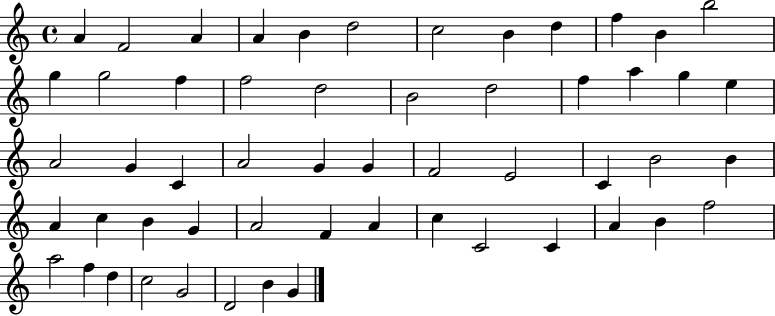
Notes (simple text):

A4/q F4/h A4/q A4/q B4/q D5/h C5/h B4/q D5/q F5/q B4/q B5/h G5/q G5/h F5/q F5/h D5/h B4/h D5/h F5/q A5/q G5/q E5/q A4/h G4/q C4/q A4/h G4/q G4/q F4/h E4/h C4/q B4/h B4/q A4/q C5/q B4/q G4/q A4/h F4/q A4/q C5/q C4/h C4/q A4/q B4/q F5/h A5/h F5/q D5/q C5/h G4/h D4/h B4/q G4/q